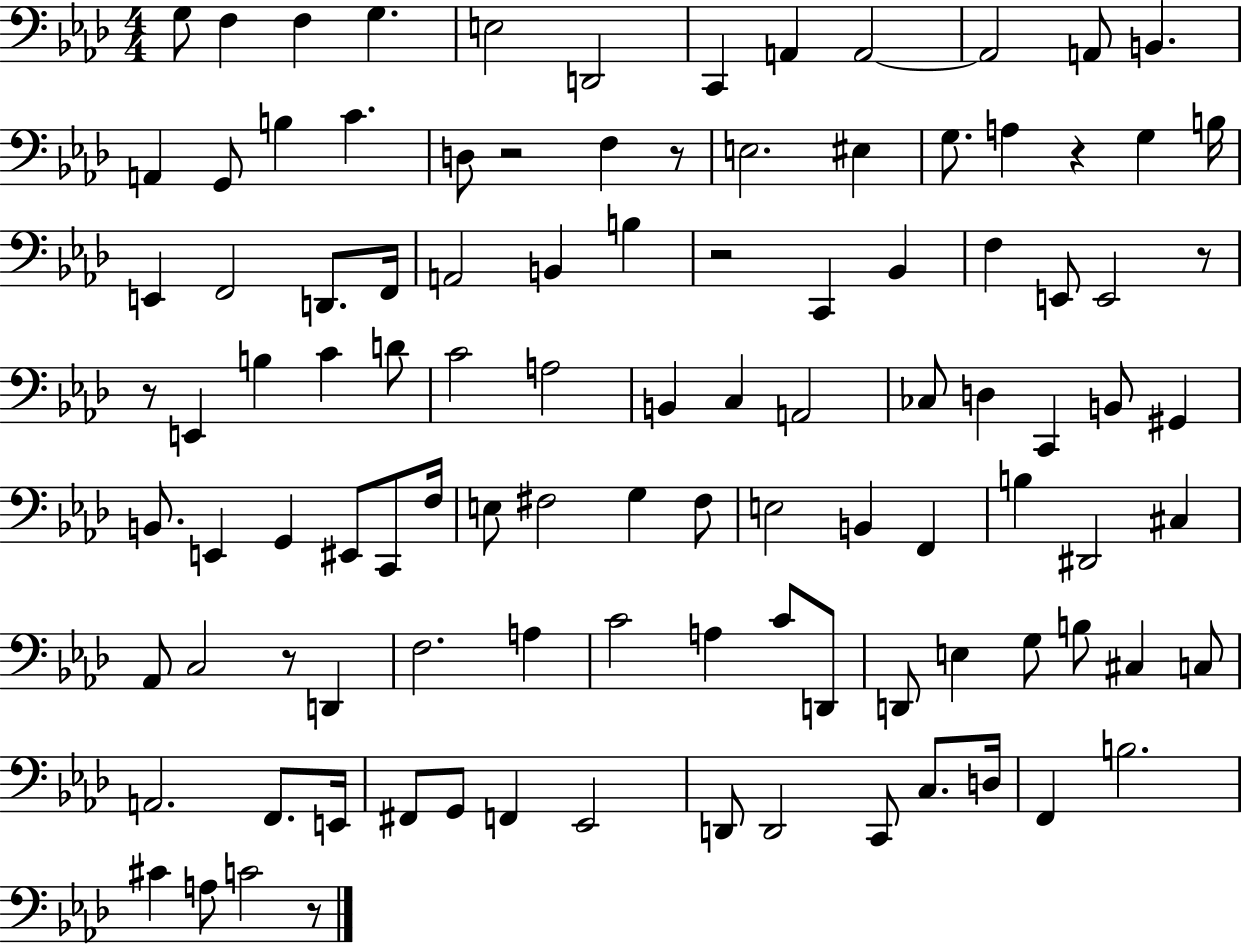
{
  \clef bass
  \numericTimeSignature
  \time 4/4
  \key aes \major
  g8 f4 f4 g4. | e2 d,2 | c,4 a,4 a,2~ | a,2 a,8 b,4. | \break a,4 g,8 b4 c'4. | d8 r2 f4 r8 | e2. eis4 | g8. a4 r4 g4 b16 | \break e,4 f,2 d,8. f,16 | a,2 b,4 b4 | r2 c,4 bes,4 | f4 e,8 e,2 r8 | \break r8 e,4 b4 c'4 d'8 | c'2 a2 | b,4 c4 a,2 | ces8 d4 c,4 b,8 gis,4 | \break b,8. e,4 g,4 eis,8 c,8 f16 | e8 fis2 g4 fis8 | e2 b,4 f,4 | b4 dis,2 cis4 | \break aes,8 c2 r8 d,4 | f2. a4 | c'2 a4 c'8 d,8 | d,8 e4 g8 b8 cis4 c8 | \break a,2. f,8. e,16 | fis,8 g,8 f,4 ees,2 | d,8 d,2 c,8 c8. d16 | f,4 b2. | \break cis'4 a8 c'2 r8 | \bar "|."
}